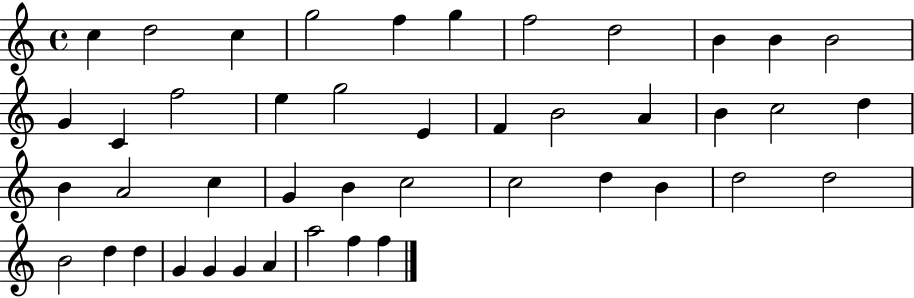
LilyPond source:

{
  \clef treble
  \time 4/4
  \defaultTimeSignature
  \key c \major
  c''4 d''2 c''4 | g''2 f''4 g''4 | f''2 d''2 | b'4 b'4 b'2 | \break g'4 c'4 f''2 | e''4 g''2 e'4 | f'4 b'2 a'4 | b'4 c''2 d''4 | \break b'4 a'2 c''4 | g'4 b'4 c''2 | c''2 d''4 b'4 | d''2 d''2 | \break b'2 d''4 d''4 | g'4 g'4 g'4 a'4 | a''2 f''4 f''4 | \bar "|."
}